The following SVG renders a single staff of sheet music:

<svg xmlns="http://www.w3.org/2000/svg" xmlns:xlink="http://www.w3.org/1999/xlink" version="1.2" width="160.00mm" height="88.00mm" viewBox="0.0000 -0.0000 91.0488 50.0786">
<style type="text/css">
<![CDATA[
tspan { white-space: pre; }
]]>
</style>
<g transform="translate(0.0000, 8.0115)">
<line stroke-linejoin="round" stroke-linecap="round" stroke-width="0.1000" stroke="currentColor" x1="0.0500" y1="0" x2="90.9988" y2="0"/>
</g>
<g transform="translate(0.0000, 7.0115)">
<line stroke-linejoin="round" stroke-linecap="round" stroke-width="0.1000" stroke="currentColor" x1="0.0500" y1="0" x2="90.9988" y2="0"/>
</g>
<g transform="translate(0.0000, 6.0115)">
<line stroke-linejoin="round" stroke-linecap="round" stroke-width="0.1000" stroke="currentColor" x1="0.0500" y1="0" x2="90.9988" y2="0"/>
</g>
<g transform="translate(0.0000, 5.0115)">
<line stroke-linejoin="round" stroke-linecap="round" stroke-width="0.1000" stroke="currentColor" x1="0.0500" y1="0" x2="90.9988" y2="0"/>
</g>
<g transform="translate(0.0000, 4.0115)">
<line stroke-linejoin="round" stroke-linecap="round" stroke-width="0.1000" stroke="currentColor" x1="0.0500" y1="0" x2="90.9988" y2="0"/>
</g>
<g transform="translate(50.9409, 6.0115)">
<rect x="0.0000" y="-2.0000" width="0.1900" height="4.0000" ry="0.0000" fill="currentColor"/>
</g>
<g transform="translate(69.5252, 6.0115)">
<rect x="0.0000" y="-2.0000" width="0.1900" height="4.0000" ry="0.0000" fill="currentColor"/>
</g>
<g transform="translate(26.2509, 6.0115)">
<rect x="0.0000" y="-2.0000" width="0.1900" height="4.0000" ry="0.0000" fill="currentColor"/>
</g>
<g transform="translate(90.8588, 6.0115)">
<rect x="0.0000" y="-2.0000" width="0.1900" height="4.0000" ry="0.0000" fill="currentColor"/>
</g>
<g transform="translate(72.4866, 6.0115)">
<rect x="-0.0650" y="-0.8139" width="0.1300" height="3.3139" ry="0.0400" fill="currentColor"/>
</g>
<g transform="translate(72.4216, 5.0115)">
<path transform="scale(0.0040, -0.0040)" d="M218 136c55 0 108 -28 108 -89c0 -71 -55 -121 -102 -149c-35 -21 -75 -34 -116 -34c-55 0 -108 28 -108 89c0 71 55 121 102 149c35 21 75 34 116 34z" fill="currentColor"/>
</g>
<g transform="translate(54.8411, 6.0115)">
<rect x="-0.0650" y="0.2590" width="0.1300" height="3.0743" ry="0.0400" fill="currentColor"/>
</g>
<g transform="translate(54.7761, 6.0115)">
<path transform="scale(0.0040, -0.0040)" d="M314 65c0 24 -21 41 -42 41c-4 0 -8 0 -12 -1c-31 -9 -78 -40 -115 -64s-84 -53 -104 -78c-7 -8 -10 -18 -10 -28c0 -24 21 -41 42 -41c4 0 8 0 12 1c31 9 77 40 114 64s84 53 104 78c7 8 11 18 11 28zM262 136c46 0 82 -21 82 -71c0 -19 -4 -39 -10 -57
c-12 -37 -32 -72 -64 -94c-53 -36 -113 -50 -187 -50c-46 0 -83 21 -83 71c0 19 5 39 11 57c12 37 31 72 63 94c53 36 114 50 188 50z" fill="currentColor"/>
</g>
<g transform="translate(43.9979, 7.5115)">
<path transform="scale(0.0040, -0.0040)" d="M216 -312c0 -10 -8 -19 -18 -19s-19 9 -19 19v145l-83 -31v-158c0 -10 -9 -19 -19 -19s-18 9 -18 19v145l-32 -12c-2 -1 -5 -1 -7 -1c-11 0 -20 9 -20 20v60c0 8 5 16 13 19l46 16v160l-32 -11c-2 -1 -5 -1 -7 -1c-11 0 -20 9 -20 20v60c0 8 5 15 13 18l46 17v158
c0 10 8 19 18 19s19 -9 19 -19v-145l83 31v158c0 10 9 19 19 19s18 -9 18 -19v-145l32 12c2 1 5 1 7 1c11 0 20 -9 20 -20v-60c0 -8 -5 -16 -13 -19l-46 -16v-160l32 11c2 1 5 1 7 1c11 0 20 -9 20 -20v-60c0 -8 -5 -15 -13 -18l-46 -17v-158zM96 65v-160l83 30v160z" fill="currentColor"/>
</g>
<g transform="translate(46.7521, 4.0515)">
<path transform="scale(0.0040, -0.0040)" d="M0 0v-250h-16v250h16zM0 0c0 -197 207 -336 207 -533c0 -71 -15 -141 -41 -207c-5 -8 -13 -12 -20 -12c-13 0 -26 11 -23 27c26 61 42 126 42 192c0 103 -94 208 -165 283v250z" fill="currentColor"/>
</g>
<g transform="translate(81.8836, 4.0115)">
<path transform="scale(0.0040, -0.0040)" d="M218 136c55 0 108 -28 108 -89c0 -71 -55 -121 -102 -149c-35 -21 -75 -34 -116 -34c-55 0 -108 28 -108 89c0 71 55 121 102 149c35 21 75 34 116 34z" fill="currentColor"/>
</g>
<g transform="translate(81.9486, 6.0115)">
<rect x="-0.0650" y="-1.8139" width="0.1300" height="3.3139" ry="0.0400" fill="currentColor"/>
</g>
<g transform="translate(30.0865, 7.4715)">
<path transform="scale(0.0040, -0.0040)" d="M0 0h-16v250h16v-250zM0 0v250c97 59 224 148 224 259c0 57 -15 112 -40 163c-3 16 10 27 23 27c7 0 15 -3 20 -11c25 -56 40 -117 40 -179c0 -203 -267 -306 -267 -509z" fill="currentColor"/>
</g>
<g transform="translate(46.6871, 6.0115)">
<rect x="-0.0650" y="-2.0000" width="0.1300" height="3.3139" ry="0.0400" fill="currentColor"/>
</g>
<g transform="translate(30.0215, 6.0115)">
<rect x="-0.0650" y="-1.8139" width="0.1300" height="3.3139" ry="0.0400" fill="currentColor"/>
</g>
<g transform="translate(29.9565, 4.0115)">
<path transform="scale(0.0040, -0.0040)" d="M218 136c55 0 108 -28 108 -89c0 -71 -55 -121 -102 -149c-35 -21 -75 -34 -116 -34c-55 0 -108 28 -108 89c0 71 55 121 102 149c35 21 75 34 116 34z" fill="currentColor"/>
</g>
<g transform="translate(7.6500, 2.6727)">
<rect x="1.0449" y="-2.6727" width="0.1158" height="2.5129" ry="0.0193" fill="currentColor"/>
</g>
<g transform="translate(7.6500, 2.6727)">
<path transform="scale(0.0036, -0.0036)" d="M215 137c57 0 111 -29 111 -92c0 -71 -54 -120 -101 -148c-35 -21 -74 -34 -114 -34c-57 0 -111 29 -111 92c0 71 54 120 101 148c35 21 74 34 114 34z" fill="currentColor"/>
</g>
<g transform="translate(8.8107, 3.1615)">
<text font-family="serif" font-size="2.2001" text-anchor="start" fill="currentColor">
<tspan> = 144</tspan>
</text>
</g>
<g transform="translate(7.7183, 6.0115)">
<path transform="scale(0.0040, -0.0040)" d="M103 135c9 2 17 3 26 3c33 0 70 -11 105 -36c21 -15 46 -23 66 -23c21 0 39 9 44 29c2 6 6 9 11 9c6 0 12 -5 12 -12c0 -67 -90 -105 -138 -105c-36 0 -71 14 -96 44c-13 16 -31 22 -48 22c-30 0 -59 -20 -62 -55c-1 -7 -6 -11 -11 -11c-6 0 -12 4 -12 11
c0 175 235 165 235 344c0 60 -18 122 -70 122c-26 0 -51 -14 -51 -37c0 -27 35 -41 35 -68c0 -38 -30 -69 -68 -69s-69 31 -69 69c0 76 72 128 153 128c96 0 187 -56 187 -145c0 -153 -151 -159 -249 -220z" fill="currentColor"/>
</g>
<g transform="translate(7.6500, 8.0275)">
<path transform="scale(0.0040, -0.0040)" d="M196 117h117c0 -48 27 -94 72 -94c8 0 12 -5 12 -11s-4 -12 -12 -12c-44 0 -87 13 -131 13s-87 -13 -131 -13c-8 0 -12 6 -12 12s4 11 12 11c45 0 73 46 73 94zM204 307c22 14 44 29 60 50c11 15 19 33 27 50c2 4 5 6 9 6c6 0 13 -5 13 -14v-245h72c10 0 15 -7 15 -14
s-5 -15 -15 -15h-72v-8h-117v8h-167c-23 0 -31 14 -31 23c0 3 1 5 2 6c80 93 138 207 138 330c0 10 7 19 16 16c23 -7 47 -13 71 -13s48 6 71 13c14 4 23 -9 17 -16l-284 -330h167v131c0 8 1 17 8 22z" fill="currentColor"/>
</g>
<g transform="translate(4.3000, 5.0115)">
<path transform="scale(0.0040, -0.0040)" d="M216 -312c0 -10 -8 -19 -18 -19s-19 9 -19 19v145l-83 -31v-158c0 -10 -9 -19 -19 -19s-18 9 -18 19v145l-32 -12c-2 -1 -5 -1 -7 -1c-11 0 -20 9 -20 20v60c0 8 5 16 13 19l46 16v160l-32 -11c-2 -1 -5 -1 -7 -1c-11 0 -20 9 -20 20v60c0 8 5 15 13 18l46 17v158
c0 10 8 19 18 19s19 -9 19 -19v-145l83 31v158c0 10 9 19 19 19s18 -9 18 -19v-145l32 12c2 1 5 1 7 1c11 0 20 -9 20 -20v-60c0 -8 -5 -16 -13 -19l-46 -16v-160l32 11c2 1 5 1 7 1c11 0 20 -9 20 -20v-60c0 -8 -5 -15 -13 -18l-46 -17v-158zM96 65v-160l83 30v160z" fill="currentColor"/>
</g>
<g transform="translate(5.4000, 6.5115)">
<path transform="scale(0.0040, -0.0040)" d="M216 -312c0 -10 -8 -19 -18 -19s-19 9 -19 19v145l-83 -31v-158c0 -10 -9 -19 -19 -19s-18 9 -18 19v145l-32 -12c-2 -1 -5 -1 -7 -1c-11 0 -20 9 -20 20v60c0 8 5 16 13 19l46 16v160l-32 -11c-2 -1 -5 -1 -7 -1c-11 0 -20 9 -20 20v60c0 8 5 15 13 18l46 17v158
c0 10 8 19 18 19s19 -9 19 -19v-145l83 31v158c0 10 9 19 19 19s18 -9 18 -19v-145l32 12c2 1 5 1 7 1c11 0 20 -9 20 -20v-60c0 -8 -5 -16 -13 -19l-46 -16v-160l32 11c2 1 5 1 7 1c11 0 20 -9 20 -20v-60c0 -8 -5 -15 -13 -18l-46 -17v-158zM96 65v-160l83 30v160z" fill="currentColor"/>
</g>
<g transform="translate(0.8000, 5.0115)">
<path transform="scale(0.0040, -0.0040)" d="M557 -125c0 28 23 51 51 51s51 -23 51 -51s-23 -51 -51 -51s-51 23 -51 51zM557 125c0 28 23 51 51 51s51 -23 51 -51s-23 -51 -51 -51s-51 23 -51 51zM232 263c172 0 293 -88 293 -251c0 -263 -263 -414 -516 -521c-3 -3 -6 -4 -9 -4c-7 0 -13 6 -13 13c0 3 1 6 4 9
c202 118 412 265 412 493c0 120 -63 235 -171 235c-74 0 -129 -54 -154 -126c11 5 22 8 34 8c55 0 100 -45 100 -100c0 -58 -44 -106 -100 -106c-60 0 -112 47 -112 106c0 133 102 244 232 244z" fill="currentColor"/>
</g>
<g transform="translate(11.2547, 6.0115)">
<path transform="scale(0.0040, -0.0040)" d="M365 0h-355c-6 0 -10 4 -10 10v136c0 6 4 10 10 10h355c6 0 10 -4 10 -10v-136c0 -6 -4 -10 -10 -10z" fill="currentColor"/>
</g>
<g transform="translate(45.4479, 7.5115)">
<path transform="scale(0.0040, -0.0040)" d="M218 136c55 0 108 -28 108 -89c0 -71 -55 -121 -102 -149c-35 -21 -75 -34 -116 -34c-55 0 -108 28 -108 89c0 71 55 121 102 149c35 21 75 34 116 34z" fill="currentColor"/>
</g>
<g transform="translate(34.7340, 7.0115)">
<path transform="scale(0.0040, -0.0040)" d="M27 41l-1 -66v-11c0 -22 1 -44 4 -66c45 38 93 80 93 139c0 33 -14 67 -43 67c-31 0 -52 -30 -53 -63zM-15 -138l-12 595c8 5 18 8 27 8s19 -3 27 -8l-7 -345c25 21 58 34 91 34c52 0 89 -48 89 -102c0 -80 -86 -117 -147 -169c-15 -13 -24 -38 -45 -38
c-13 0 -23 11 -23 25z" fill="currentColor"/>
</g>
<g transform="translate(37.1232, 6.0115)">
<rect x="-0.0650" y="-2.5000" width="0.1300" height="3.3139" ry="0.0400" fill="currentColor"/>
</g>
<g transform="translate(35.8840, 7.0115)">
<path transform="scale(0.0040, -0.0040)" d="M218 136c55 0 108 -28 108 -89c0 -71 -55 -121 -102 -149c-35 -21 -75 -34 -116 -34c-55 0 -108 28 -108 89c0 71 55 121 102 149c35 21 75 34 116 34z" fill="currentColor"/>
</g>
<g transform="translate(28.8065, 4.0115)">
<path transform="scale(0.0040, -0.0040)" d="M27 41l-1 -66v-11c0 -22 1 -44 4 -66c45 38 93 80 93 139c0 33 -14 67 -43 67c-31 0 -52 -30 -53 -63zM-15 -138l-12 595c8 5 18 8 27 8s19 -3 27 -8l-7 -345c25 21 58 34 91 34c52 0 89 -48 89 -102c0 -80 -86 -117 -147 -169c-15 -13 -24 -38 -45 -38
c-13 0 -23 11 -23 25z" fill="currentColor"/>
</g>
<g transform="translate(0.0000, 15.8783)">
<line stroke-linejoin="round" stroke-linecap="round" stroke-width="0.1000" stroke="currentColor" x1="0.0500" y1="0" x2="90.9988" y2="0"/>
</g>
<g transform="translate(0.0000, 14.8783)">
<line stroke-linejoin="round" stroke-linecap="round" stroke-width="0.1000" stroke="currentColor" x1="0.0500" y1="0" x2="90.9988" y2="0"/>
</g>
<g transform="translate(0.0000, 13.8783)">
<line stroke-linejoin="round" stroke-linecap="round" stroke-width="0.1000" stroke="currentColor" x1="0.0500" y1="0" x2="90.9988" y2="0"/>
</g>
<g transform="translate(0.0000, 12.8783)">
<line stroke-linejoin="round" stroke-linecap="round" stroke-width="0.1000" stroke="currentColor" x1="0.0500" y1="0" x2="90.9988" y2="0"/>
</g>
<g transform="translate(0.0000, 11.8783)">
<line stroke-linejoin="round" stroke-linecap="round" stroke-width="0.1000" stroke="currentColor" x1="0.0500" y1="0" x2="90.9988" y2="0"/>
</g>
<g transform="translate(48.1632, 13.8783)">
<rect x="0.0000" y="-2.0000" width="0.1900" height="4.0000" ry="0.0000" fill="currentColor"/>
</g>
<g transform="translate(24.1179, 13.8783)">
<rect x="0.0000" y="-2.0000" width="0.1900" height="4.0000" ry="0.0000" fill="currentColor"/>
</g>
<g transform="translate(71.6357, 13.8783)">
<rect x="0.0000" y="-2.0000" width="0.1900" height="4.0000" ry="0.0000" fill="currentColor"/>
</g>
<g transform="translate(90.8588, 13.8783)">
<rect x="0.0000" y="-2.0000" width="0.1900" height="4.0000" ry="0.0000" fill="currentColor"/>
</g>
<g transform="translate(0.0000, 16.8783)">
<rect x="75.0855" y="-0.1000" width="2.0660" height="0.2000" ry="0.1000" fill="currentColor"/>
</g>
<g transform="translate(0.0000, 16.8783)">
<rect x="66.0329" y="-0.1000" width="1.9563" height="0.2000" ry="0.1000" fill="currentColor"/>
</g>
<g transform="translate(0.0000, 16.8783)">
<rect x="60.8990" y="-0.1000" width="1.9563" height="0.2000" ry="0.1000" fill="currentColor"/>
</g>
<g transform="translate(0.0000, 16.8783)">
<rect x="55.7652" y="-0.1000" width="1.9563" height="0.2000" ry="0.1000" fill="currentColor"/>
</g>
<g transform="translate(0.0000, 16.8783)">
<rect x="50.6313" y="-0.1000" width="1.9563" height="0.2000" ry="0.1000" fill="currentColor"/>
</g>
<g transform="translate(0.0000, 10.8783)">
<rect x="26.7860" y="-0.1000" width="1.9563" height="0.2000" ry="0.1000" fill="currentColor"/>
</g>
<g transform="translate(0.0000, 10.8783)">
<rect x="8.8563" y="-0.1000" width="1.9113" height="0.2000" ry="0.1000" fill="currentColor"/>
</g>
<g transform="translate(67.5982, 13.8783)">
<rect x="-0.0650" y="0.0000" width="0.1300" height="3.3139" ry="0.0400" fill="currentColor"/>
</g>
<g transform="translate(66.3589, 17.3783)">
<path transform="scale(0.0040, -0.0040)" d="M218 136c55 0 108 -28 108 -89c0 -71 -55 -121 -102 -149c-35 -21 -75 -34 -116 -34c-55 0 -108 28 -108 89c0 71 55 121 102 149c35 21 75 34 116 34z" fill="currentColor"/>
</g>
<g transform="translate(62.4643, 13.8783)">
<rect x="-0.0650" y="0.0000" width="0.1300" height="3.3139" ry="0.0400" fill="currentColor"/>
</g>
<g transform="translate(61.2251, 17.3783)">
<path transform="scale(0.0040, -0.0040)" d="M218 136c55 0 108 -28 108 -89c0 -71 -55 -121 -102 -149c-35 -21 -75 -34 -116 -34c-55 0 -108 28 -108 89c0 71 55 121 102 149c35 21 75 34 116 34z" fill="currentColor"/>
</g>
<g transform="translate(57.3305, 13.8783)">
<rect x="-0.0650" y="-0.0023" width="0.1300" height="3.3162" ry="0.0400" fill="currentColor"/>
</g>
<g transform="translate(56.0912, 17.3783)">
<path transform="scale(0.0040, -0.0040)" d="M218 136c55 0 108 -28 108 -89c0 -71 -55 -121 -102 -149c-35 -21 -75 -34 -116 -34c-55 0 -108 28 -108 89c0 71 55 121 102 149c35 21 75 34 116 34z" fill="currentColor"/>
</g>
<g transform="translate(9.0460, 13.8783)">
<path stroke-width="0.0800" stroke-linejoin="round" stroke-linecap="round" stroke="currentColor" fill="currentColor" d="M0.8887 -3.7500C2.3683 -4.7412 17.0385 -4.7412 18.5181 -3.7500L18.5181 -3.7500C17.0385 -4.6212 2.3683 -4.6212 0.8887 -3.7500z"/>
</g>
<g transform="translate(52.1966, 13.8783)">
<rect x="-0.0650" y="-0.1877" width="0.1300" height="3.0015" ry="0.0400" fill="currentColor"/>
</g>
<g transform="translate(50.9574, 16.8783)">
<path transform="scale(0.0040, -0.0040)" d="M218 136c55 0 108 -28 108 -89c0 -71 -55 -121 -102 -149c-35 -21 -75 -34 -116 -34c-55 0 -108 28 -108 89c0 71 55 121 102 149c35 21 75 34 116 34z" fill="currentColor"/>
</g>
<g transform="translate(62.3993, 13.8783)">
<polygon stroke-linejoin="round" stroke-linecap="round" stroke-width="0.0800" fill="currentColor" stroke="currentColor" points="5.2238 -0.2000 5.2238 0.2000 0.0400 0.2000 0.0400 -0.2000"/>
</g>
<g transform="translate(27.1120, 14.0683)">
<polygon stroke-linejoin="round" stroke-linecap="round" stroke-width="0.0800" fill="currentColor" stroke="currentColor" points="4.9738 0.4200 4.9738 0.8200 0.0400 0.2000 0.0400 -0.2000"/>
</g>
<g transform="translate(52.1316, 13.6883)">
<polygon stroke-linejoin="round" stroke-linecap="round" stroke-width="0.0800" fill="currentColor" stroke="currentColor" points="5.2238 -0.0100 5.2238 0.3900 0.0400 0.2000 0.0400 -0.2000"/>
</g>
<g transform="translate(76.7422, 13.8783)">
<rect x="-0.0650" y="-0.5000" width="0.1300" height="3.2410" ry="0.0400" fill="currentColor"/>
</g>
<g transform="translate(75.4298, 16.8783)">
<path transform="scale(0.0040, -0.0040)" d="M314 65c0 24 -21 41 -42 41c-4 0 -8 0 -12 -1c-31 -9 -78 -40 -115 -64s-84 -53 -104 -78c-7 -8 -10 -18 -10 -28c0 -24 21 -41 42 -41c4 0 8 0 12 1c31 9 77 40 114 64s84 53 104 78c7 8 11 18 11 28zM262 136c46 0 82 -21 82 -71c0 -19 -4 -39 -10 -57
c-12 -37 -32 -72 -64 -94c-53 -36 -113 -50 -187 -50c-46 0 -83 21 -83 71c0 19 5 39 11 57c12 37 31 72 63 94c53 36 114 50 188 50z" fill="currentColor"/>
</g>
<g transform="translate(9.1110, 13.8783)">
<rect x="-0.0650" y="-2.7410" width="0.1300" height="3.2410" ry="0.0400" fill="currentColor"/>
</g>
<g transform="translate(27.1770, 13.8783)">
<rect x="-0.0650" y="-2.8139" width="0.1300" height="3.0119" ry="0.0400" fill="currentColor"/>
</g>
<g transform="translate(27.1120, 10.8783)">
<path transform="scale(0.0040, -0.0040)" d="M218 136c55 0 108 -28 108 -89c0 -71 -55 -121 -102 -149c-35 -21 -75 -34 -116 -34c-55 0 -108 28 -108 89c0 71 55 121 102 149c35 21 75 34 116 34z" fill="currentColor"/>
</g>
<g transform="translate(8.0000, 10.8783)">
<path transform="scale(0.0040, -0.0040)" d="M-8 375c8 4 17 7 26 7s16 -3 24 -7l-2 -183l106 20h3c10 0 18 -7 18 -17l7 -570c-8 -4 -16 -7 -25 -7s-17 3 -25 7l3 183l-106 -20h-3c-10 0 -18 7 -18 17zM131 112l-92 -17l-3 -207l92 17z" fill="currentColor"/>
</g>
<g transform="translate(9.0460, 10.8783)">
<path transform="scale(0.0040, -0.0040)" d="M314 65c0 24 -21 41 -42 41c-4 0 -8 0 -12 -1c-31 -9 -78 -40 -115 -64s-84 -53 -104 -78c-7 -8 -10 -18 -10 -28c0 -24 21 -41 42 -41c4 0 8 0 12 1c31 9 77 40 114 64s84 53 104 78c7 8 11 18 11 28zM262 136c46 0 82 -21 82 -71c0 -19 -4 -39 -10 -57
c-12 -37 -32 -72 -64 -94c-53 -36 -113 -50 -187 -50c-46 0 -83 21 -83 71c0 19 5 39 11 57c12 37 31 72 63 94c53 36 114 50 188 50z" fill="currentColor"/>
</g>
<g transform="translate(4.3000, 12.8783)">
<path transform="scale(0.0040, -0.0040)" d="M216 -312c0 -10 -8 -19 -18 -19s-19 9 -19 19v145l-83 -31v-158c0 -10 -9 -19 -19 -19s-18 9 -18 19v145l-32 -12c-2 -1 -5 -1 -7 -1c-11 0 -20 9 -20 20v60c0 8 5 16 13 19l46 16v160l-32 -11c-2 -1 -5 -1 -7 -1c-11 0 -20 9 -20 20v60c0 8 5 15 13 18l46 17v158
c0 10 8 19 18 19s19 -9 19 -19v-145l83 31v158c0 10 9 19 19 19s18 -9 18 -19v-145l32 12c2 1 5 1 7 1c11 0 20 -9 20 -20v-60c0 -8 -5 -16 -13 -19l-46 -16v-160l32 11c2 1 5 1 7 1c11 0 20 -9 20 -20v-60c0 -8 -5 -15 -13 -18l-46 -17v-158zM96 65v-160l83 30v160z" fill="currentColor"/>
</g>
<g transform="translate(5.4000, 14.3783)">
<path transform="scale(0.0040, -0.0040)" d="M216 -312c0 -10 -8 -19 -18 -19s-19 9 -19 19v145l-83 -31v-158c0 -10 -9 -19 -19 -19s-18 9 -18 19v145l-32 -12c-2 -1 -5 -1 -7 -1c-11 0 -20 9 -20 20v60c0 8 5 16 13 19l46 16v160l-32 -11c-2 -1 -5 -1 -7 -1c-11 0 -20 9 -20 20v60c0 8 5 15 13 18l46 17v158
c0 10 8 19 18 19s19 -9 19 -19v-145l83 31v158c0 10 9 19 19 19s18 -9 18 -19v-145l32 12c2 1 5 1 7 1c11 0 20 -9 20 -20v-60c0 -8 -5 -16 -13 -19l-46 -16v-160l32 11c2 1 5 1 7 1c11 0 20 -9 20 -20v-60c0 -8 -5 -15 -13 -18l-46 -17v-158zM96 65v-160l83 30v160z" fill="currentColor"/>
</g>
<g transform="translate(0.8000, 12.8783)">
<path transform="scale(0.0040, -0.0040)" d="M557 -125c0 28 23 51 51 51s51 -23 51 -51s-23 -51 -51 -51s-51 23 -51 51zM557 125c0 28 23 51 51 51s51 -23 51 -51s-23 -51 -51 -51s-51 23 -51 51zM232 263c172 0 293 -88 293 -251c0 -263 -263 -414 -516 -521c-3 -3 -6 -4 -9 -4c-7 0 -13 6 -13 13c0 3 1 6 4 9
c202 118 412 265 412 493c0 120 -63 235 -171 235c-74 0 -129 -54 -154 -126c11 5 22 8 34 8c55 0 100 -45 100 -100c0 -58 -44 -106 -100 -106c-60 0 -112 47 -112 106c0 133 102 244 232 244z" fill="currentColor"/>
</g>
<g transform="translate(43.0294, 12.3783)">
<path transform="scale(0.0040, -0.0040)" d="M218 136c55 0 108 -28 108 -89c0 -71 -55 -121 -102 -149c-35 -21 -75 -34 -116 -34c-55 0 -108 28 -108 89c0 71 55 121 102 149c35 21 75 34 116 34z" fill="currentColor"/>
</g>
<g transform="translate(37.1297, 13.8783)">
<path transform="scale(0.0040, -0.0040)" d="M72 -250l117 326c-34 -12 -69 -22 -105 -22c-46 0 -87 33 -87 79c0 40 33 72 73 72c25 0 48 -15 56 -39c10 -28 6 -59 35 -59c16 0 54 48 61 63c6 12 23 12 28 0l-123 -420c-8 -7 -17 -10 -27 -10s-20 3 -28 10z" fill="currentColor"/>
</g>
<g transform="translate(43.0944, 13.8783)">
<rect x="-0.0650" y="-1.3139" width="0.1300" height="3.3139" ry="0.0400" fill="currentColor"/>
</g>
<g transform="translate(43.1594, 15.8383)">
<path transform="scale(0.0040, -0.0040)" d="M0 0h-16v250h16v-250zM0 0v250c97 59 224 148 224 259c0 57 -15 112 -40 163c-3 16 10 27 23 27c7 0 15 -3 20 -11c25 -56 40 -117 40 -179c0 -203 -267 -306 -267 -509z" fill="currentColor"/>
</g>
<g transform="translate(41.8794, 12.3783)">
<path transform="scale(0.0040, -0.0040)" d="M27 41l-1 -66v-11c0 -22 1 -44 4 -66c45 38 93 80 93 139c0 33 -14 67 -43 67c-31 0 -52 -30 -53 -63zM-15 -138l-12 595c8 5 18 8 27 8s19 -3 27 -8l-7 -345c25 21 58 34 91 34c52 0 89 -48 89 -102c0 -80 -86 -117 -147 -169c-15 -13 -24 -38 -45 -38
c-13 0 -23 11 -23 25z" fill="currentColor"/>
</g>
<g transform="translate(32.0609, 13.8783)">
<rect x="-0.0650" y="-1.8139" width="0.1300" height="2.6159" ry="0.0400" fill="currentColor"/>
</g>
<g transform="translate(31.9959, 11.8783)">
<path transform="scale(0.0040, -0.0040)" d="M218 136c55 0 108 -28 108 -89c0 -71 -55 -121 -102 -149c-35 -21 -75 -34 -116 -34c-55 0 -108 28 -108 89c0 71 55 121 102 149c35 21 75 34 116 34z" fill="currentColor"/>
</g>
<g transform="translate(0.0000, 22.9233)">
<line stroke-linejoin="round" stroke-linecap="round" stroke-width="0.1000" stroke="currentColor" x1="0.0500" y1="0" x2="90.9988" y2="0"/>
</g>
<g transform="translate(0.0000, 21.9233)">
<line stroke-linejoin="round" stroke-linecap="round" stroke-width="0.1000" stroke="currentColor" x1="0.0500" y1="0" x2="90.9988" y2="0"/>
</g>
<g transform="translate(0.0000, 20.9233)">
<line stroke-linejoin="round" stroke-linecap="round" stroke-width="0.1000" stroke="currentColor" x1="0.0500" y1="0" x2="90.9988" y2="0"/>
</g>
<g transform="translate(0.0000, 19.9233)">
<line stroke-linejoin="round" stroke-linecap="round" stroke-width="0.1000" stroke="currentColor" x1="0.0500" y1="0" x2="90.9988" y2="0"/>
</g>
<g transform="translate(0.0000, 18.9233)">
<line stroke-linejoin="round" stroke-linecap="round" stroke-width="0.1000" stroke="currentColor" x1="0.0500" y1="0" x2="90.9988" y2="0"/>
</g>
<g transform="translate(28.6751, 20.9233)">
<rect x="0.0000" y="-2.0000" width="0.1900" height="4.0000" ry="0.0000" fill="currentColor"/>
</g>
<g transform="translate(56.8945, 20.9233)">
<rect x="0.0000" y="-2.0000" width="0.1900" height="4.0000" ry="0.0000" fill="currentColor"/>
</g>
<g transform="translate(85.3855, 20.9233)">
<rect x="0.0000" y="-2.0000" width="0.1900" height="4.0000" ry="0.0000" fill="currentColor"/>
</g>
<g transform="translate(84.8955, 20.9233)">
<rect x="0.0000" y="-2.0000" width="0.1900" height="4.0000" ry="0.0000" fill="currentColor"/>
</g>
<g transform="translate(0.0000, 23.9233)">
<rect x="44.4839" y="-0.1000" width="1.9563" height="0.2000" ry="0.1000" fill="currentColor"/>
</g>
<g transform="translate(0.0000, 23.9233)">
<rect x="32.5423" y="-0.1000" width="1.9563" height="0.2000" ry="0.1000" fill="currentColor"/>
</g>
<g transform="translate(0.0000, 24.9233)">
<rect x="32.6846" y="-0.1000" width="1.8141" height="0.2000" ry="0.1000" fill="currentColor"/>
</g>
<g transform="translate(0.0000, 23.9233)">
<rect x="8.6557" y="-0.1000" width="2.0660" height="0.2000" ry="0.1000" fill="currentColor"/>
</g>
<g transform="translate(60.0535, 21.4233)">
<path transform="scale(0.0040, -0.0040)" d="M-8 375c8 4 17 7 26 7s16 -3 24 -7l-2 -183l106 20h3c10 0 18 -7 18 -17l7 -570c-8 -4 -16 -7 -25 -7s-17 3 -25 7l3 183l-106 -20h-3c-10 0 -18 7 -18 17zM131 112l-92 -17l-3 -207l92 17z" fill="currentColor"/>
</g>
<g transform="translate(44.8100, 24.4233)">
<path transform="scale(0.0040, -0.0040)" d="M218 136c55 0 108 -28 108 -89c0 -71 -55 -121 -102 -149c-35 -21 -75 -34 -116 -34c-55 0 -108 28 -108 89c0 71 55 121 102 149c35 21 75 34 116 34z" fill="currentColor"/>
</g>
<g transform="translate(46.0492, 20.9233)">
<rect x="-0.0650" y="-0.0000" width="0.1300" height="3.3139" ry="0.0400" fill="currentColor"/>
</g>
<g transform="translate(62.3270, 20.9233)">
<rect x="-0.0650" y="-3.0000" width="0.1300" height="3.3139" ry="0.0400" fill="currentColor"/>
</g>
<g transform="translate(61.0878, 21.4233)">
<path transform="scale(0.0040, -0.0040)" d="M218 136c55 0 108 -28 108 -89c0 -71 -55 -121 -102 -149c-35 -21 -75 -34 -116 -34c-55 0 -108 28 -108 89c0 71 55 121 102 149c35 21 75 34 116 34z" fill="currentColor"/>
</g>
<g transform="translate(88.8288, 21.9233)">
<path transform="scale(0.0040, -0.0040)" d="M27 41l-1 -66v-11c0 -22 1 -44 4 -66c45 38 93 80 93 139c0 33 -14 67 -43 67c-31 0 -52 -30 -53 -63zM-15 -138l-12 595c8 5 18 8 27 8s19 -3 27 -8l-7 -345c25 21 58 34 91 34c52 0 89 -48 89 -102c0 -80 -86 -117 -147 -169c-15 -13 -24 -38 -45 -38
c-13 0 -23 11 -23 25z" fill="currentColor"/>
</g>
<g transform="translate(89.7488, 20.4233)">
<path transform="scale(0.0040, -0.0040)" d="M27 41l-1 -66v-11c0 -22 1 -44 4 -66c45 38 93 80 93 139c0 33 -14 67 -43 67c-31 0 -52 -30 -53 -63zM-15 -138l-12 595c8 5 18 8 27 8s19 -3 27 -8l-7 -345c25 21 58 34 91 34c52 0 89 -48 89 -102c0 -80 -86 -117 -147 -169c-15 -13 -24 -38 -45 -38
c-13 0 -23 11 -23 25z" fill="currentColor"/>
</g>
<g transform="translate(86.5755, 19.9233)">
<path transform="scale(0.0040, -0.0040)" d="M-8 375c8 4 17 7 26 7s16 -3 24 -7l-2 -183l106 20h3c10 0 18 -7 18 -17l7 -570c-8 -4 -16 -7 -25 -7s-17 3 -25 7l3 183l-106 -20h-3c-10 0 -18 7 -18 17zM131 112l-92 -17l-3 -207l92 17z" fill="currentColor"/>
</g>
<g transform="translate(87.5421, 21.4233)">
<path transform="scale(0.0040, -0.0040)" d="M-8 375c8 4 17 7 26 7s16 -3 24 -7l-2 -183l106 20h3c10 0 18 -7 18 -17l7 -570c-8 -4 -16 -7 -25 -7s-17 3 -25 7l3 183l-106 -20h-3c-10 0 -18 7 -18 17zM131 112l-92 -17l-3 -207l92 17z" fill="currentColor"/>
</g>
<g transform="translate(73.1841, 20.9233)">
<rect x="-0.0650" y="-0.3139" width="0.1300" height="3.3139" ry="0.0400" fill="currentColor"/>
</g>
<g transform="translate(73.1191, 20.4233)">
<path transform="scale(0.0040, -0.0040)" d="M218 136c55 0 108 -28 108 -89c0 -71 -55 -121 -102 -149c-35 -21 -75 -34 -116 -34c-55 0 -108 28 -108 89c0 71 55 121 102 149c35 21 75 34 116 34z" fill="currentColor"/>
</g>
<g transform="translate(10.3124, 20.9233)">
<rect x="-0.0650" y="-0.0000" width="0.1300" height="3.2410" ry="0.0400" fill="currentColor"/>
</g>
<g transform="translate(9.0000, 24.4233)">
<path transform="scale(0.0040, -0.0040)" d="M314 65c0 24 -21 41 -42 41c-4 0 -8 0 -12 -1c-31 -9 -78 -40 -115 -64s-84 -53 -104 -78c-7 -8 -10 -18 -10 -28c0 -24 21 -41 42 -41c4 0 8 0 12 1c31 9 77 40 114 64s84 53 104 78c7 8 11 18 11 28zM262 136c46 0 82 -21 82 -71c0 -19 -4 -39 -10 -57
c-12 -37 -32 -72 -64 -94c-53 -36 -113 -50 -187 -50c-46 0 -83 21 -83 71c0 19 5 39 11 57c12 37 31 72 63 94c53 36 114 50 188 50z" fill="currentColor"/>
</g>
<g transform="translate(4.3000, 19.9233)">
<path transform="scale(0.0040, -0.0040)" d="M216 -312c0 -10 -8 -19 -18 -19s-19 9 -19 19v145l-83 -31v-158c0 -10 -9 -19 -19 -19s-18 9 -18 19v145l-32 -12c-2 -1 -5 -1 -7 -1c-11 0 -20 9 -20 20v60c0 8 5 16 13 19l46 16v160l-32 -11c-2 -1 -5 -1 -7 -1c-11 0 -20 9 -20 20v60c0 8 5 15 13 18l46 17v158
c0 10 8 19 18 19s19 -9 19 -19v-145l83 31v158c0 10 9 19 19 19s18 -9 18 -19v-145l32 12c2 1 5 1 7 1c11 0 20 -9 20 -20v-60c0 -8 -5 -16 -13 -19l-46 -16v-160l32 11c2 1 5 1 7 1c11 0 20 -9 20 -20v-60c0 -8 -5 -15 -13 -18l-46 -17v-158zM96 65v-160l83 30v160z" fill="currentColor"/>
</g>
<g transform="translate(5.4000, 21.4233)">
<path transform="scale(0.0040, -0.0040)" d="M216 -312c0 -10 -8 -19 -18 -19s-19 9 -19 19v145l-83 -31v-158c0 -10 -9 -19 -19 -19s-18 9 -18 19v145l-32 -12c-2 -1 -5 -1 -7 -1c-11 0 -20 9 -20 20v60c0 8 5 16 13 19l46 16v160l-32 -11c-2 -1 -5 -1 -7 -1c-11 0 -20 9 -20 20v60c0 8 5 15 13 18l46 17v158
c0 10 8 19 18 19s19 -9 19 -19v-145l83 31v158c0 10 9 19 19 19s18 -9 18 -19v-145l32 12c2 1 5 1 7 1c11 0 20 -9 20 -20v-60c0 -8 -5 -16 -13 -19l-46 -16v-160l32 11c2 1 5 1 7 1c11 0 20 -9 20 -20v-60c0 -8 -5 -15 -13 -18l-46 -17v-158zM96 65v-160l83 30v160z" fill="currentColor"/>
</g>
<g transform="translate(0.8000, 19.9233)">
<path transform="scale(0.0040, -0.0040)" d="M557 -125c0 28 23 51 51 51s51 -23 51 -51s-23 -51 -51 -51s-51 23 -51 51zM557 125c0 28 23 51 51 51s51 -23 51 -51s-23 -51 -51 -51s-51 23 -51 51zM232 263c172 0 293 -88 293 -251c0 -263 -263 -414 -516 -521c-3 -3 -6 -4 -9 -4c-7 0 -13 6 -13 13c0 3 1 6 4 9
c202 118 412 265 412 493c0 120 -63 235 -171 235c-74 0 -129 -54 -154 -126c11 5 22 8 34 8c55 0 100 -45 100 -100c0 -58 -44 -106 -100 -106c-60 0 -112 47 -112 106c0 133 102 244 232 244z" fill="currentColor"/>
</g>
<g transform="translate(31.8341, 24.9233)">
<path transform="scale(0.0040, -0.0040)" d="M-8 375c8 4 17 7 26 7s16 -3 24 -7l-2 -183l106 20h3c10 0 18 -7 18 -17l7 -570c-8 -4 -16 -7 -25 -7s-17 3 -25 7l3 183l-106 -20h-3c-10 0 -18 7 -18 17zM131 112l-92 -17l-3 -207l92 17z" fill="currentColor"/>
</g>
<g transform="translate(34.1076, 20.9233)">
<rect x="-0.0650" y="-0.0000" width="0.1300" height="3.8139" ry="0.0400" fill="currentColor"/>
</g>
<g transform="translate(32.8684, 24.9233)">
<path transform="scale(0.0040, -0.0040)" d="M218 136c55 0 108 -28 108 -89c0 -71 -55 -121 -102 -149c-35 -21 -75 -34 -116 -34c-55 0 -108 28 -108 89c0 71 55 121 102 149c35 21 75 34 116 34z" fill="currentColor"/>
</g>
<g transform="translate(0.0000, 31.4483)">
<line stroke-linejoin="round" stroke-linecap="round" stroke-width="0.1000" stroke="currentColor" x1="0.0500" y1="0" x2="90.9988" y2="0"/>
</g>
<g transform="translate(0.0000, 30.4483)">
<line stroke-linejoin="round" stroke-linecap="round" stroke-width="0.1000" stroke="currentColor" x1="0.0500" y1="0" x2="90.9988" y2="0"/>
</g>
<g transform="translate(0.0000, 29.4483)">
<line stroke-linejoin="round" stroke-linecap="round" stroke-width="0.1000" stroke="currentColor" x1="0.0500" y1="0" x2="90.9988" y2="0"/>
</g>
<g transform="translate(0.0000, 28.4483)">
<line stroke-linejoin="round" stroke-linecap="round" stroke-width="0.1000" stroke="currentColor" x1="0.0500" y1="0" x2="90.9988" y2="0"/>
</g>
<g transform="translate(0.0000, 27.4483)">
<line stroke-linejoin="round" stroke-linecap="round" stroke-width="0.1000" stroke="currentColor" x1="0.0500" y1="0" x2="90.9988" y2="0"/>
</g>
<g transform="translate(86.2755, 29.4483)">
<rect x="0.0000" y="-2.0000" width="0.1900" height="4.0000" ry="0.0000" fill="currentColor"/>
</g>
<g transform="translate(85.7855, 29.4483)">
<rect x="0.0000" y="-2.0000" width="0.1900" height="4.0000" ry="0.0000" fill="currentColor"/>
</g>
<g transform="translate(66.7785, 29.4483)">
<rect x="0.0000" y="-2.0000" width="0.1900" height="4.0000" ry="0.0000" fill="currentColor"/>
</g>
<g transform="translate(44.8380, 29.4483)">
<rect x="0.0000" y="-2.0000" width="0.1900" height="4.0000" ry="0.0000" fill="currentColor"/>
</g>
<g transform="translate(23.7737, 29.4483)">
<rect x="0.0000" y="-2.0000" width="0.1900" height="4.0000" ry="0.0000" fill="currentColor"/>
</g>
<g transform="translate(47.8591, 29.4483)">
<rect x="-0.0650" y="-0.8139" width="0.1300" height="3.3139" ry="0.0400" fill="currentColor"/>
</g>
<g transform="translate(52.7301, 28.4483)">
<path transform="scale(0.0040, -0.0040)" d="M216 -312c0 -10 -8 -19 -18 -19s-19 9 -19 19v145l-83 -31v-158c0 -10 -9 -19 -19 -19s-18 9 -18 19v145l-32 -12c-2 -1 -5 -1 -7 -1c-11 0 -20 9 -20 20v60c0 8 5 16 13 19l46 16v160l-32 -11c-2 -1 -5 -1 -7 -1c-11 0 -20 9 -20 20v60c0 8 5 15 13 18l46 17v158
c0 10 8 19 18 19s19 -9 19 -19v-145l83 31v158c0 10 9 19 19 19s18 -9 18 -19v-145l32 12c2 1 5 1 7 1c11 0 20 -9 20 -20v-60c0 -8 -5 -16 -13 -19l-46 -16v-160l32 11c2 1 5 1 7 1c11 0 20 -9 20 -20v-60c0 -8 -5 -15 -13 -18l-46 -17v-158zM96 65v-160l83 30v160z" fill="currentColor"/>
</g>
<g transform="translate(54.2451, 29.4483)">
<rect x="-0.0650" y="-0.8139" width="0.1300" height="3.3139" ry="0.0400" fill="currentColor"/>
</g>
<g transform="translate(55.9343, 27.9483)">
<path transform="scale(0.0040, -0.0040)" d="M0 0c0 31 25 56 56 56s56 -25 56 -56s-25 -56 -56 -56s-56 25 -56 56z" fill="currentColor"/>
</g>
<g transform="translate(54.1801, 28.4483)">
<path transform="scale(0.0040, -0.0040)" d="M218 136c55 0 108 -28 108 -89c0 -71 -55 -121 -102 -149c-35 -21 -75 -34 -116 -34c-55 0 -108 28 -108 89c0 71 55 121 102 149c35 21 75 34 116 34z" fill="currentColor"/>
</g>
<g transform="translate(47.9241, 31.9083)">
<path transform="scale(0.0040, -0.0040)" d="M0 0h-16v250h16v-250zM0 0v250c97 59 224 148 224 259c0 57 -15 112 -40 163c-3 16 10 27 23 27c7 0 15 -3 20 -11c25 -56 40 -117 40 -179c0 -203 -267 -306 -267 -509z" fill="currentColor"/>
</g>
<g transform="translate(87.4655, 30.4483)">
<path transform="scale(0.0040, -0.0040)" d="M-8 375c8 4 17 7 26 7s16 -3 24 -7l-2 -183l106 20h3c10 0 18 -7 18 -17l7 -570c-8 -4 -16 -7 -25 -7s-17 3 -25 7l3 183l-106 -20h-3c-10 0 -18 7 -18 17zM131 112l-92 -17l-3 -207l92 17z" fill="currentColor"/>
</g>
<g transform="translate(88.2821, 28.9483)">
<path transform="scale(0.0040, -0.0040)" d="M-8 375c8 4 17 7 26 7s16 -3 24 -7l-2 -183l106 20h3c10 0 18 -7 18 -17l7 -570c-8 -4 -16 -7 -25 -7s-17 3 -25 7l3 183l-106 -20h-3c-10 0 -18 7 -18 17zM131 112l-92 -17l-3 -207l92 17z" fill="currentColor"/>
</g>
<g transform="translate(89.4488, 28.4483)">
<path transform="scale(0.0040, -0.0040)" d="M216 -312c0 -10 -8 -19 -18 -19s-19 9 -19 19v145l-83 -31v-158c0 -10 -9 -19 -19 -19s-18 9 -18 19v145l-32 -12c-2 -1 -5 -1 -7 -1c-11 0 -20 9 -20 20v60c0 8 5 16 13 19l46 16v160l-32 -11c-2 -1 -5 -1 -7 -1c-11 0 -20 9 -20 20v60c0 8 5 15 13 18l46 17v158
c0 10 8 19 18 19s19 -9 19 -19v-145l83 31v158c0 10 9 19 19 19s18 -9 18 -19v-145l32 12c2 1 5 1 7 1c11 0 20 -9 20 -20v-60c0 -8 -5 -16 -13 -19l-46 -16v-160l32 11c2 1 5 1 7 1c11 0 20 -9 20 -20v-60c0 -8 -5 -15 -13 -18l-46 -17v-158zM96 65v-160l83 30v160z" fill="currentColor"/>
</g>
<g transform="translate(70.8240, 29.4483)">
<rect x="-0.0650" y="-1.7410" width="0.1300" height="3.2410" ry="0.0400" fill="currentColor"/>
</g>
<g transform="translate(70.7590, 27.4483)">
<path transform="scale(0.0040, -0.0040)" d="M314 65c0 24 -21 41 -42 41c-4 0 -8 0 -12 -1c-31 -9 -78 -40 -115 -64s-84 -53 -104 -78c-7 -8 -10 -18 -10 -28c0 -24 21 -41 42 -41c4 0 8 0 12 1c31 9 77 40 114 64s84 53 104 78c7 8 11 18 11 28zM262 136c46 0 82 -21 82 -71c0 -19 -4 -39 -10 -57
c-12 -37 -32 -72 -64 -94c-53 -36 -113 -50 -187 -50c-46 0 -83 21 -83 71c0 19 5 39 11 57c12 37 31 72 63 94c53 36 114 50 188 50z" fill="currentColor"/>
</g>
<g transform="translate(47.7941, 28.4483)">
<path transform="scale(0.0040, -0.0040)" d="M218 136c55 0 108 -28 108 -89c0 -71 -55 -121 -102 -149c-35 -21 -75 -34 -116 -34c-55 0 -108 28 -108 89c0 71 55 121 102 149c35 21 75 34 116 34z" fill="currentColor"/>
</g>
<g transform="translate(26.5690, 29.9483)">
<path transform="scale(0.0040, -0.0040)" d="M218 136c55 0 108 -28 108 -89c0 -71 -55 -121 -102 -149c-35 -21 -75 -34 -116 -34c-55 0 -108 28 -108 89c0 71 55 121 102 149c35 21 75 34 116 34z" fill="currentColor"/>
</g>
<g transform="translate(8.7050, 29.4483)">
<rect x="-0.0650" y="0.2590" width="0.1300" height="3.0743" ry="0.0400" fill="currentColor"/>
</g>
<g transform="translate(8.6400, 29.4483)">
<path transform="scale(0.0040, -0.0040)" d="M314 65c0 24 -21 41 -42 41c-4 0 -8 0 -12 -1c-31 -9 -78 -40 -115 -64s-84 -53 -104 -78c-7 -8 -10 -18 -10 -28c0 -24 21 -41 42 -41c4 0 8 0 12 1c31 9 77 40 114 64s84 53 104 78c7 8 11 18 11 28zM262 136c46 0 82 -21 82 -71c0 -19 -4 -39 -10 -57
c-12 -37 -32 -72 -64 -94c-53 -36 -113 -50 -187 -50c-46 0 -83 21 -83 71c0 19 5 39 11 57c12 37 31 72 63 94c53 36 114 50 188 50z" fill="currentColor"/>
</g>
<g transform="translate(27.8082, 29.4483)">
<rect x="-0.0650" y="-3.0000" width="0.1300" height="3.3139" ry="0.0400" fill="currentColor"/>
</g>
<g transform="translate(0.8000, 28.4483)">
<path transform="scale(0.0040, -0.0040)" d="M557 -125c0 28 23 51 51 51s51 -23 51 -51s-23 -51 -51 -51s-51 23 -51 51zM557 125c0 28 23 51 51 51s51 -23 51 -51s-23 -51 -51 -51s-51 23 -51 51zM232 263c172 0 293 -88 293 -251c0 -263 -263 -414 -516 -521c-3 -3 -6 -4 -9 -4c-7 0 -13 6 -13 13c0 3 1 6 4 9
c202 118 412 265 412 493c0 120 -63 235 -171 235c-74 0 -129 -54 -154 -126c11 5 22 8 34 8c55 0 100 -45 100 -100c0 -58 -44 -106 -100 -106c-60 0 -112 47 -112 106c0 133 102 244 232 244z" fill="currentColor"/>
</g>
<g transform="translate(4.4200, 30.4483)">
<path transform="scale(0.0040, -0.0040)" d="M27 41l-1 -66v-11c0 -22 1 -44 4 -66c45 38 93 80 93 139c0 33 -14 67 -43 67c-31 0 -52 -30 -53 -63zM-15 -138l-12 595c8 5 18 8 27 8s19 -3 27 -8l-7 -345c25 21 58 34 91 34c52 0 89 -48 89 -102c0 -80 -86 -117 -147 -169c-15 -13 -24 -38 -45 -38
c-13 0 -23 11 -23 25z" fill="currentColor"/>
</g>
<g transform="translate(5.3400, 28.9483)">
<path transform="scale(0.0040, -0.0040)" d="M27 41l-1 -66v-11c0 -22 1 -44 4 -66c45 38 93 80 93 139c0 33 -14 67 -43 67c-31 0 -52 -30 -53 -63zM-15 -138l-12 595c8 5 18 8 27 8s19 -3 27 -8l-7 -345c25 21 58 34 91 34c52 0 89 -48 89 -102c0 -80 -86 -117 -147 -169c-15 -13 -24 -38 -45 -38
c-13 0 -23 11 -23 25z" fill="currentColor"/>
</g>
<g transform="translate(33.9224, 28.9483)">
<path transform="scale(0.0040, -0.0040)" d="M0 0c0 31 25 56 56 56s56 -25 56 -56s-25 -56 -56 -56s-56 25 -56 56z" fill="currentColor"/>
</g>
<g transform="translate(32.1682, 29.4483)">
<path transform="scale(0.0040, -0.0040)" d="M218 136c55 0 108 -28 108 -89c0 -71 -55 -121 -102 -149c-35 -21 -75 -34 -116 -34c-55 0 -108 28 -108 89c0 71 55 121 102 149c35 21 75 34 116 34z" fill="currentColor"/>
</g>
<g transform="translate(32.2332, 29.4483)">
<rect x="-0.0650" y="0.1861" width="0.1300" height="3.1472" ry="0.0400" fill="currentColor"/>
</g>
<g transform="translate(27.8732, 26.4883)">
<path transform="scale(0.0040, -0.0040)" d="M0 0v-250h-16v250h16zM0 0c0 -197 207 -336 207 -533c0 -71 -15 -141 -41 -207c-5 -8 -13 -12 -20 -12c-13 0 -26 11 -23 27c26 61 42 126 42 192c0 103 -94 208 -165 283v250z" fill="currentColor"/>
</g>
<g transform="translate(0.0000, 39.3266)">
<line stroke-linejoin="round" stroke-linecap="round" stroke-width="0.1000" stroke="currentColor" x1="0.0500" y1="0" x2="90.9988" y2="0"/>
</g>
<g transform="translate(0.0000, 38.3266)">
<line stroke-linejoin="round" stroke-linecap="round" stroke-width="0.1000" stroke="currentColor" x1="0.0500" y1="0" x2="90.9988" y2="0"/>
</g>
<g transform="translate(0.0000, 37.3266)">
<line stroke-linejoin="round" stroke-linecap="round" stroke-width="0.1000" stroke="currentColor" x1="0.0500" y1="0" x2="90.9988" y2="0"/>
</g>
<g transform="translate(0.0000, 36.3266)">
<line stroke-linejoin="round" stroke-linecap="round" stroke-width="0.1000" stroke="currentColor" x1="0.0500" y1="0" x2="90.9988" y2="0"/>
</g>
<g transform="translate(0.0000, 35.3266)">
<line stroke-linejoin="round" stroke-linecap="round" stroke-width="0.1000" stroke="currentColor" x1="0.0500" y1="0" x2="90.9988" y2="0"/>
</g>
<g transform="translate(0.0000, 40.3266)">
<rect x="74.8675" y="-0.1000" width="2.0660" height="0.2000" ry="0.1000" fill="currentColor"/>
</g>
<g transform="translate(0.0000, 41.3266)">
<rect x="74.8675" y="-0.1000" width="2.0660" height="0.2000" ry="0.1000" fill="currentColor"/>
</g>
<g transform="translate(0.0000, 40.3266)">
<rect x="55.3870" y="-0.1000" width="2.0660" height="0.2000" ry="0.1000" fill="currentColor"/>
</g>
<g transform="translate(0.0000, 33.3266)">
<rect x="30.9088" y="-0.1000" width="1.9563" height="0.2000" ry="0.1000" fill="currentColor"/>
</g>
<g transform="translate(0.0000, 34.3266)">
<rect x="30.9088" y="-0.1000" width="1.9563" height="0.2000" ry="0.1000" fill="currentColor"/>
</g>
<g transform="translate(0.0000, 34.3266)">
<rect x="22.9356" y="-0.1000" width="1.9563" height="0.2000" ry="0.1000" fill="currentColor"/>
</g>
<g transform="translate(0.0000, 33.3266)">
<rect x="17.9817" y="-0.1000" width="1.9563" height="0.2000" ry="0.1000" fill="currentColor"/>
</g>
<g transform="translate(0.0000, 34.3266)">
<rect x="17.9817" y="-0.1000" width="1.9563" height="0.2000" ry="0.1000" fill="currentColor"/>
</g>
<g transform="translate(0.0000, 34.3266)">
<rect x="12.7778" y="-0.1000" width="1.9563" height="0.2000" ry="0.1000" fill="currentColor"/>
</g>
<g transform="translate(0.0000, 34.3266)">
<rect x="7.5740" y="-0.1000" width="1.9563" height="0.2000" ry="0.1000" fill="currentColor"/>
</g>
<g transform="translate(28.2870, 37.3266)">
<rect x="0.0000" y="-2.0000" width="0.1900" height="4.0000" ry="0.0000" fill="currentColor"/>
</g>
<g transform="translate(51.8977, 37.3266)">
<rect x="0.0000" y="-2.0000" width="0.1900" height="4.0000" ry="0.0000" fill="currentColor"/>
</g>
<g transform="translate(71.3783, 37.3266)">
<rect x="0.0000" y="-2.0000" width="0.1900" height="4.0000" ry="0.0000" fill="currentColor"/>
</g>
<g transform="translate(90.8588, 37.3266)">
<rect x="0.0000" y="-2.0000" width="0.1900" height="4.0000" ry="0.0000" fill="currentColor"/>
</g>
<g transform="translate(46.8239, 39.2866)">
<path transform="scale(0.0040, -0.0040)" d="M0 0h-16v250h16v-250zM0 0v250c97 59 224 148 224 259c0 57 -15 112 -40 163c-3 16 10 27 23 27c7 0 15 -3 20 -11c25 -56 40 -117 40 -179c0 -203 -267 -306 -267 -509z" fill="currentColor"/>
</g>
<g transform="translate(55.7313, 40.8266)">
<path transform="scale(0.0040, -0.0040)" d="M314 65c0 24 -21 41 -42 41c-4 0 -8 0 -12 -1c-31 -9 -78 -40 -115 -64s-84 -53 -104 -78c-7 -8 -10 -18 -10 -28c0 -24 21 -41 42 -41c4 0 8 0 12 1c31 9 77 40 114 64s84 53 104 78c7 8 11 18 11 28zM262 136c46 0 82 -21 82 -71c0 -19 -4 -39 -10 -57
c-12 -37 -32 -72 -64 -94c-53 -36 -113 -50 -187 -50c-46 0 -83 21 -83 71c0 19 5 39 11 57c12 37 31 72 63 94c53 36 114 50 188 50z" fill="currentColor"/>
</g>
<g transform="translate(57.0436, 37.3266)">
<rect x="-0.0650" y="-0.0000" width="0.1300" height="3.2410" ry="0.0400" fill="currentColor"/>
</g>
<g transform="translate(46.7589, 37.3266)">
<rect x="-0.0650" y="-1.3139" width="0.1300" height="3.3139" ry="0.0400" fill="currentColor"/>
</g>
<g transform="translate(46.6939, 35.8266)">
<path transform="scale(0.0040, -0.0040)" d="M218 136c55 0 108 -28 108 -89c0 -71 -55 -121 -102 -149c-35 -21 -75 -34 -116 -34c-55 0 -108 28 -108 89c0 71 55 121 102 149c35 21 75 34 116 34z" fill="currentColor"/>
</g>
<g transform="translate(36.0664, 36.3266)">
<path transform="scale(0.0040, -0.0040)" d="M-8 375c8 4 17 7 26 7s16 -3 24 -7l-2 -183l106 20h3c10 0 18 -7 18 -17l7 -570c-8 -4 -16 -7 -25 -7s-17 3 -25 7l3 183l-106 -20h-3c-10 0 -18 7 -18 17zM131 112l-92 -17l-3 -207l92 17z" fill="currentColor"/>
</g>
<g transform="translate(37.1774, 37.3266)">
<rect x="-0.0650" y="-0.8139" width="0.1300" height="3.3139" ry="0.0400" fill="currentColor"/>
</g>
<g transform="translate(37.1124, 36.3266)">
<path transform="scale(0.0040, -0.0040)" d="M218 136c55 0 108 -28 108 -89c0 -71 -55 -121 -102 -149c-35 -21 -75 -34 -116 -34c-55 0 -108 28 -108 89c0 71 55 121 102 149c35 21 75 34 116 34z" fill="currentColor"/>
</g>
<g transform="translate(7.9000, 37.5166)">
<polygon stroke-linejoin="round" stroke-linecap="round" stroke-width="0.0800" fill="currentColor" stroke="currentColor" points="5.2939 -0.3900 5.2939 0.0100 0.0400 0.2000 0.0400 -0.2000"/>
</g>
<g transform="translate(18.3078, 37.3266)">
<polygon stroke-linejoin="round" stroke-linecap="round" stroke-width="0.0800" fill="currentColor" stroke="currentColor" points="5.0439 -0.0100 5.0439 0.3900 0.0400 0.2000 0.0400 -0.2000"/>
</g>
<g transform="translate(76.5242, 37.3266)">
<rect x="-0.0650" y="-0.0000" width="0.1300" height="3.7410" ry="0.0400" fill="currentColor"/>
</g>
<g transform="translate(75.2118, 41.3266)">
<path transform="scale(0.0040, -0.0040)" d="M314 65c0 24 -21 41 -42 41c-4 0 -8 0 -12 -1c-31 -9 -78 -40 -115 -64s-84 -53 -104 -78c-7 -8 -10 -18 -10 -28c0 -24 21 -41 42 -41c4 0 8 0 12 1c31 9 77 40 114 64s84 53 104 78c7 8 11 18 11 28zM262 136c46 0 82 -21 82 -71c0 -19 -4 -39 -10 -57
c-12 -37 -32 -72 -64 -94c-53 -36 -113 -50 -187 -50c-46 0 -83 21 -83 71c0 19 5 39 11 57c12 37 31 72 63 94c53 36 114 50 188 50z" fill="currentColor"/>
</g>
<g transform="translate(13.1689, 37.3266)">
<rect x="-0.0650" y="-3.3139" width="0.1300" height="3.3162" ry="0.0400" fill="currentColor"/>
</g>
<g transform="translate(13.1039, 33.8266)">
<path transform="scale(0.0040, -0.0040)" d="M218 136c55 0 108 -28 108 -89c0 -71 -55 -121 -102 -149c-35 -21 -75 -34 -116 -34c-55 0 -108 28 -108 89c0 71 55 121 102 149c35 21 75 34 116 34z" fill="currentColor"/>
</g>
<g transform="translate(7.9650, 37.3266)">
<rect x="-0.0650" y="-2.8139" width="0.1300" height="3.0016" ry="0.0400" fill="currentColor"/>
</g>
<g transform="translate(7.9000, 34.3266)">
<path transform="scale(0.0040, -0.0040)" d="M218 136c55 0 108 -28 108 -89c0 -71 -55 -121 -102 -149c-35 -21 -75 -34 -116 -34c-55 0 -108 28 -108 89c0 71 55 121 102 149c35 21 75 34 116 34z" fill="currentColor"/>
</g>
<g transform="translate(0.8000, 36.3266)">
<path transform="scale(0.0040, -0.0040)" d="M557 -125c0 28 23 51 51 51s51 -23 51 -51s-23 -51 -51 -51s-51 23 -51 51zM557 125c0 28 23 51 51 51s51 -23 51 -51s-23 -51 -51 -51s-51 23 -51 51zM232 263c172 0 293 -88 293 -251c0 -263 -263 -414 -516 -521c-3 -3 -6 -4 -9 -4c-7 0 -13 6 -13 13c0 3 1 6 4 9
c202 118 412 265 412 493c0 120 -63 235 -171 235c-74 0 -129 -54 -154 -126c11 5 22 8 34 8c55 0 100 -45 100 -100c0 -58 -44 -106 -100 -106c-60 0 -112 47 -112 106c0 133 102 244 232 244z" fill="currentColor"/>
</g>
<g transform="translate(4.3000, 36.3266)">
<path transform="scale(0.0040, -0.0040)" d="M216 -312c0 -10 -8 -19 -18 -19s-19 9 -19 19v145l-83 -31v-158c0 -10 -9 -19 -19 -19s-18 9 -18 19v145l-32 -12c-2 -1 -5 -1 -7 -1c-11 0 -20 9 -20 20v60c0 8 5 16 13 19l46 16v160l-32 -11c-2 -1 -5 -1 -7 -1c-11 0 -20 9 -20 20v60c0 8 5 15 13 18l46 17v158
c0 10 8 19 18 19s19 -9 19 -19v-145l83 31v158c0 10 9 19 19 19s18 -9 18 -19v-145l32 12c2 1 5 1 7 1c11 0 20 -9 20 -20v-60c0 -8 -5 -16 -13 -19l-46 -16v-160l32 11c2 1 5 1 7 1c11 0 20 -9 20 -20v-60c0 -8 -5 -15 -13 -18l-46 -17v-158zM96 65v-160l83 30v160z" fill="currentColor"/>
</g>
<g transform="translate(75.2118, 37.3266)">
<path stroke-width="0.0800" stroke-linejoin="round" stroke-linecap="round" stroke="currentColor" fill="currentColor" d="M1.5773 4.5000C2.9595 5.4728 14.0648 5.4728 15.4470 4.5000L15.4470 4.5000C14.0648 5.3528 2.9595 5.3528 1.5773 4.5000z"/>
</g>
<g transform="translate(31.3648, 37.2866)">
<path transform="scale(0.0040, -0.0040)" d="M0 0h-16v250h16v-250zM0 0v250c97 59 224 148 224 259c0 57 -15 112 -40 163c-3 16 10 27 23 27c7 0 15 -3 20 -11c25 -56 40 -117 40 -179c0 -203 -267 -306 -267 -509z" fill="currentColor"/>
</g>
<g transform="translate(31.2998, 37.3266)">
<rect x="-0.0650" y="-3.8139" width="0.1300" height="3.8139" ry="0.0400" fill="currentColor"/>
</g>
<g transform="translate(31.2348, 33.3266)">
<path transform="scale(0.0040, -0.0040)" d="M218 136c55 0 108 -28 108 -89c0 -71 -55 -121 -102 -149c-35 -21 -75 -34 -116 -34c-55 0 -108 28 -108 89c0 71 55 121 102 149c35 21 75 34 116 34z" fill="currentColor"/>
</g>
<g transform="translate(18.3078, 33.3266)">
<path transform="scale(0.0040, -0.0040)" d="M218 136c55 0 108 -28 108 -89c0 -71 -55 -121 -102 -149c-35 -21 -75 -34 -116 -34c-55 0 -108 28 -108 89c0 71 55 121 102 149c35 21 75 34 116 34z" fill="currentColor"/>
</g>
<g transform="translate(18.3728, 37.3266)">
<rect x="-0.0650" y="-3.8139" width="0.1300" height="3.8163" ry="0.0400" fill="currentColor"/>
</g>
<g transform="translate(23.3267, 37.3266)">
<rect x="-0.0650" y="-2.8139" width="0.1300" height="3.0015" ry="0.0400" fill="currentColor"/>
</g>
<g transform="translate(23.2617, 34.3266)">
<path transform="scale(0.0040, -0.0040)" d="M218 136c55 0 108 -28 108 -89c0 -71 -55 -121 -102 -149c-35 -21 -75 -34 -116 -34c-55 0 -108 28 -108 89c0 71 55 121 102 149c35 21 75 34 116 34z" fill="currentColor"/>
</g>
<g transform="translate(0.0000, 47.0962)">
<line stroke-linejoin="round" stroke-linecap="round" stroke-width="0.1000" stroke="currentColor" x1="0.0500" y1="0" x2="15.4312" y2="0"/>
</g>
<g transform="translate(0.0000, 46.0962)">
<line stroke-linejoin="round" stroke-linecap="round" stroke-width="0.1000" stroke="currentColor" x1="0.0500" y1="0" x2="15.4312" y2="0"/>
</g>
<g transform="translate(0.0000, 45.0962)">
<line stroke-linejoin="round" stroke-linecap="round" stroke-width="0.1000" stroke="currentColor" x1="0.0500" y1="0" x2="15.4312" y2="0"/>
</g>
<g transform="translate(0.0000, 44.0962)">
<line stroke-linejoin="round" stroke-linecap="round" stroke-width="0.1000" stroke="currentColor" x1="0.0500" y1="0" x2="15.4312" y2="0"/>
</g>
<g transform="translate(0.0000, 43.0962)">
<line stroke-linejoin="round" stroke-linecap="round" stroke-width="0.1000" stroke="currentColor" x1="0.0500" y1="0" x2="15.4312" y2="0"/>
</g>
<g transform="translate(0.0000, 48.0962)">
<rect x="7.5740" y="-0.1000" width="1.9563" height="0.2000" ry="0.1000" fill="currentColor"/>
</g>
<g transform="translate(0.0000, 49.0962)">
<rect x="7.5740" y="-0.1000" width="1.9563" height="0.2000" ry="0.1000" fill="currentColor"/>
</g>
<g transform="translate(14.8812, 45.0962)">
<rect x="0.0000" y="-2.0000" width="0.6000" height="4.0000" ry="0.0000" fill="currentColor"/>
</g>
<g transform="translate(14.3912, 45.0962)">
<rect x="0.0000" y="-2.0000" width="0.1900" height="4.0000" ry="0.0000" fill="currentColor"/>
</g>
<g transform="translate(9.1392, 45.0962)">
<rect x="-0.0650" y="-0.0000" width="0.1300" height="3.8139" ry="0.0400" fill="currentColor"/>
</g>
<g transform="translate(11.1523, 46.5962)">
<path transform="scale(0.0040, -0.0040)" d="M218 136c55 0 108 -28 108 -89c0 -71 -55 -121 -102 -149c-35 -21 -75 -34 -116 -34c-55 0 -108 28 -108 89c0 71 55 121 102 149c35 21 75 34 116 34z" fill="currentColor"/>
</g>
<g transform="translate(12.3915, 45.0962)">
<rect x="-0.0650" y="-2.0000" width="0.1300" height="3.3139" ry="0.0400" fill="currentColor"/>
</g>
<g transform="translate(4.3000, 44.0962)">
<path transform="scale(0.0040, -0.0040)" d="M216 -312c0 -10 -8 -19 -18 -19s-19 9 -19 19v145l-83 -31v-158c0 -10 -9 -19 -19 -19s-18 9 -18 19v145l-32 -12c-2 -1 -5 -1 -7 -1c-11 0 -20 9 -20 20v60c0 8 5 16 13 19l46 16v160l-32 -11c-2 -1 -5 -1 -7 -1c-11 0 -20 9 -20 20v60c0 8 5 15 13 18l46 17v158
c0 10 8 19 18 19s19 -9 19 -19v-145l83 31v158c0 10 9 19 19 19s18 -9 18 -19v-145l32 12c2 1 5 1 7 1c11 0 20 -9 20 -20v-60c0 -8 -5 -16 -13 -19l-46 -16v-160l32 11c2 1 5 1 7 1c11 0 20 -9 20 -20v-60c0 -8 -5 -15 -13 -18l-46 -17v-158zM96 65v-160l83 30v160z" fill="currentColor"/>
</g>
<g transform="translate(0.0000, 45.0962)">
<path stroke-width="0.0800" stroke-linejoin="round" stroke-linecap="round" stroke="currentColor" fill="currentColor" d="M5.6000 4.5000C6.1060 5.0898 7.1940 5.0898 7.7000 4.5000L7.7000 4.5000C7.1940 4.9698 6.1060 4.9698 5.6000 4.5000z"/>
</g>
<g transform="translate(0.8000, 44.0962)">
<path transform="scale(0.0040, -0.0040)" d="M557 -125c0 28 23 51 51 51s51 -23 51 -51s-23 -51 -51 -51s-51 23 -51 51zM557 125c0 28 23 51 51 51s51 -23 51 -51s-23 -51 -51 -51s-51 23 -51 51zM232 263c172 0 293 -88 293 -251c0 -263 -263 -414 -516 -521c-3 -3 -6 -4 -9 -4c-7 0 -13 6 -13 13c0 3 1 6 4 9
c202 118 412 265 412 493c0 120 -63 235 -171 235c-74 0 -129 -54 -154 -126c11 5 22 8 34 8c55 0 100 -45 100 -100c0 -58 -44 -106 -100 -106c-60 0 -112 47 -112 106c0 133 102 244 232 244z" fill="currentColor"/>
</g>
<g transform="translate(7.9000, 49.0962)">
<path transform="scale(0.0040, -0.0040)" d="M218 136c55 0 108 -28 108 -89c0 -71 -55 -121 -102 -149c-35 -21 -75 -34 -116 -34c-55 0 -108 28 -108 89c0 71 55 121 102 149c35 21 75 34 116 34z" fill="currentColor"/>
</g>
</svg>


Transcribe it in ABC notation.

X:1
T:
M:2/4
L:1/8
Q:1/4=144
K:D clef=bass
z4 | _A, _B,,2 ^A,, | D,4 | F,2 A,2 |
=C4- | =C A, z _G, | E,, D,, D,, D,, | E,,4 |
D,,4 | =C,,2 D,,2 | =C,2 E,2 ||
K:Bb clef=bass
D,4 | C, D,3 | F, ^F,3 | A,4 ||
K:G clef=bass
C D E C | E =F,2 G, | D,,4 | C,,4- |
C,,2 A,,2 |]